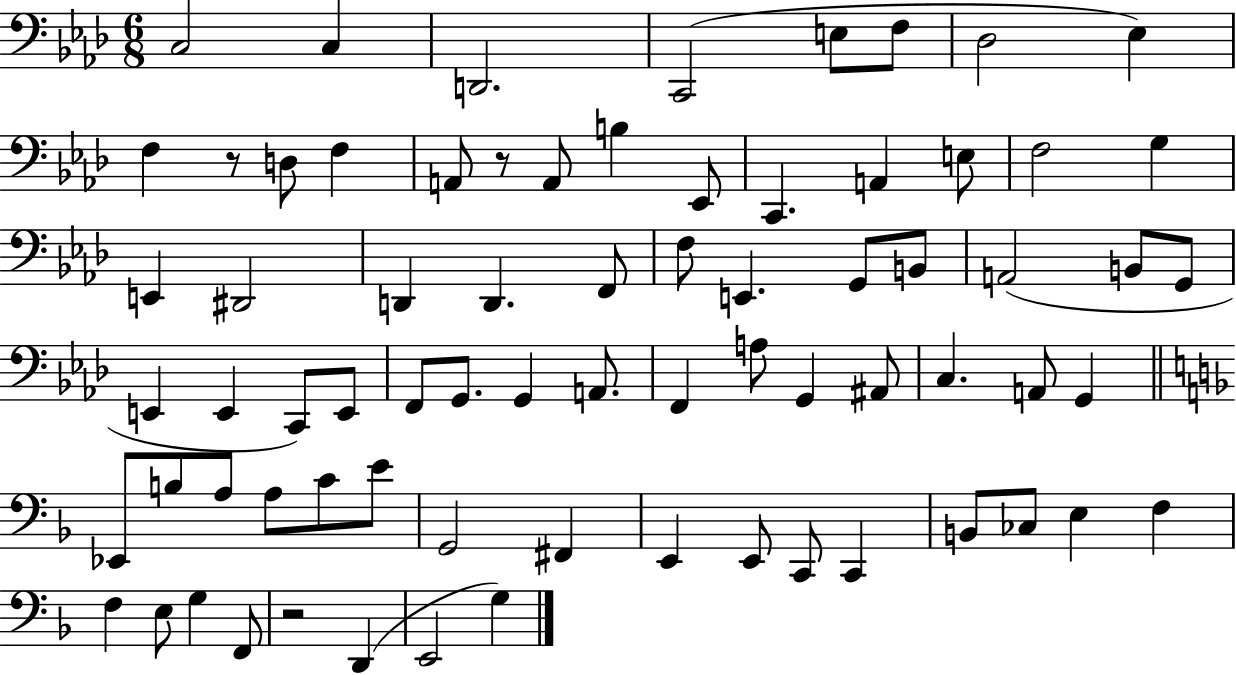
C3/h C3/q D2/h. C2/h E3/e F3/e Db3/h Eb3/q F3/q R/e D3/e F3/q A2/e R/e A2/e B3/q Eb2/e C2/q. A2/q E3/e F3/h G3/q E2/q D#2/h D2/q D2/q. F2/e F3/e E2/q. G2/e B2/e A2/h B2/e G2/e E2/q E2/q C2/e E2/e F2/e G2/e. G2/q A2/e. F2/q A3/e G2/q A#2/e C3/q. A2/e G2/q Eb2/e B3/e A3/e A3/e C4/e E4/e G2/h F#2/q E2/q E2/e C2/e C2/q B2/e Cb3/e E3/q F3/q F3/q E3/e G3/q F2/e R/h D2/q E2/h G3/q